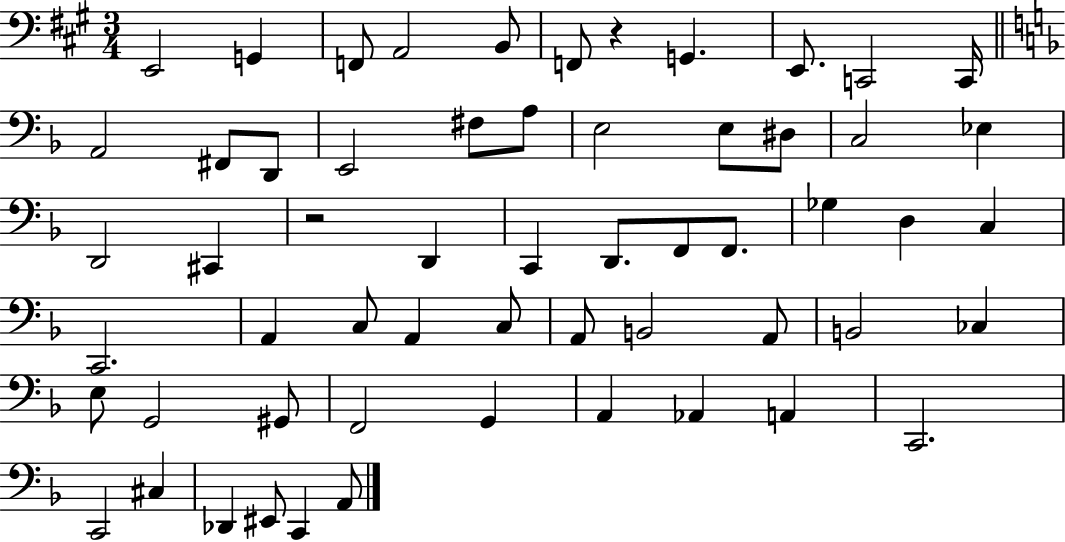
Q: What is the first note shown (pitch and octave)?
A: E2